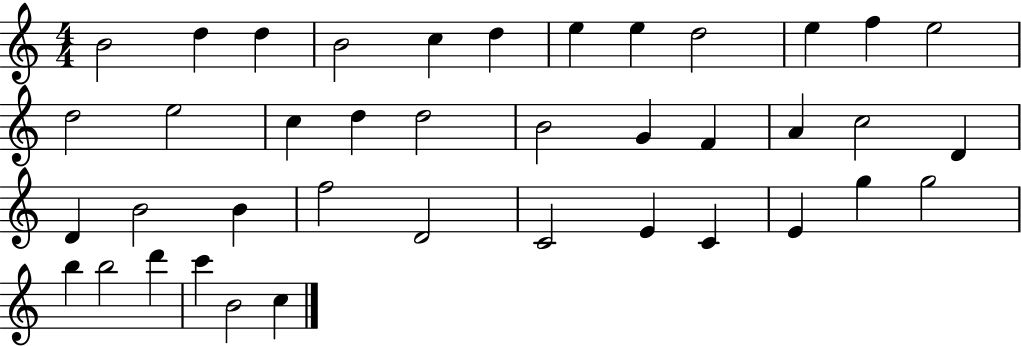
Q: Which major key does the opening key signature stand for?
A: C major